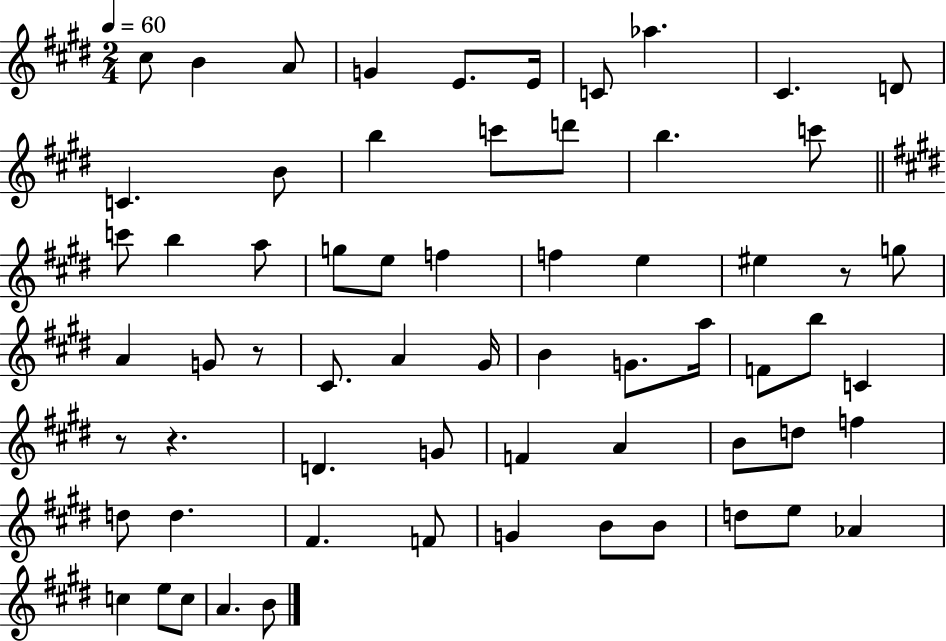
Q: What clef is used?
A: treble